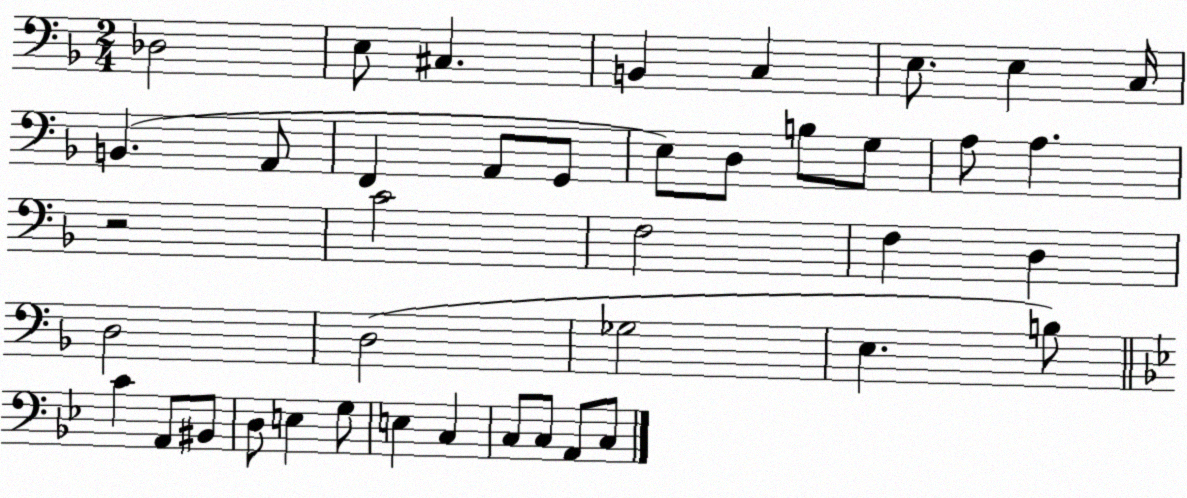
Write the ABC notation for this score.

X:1
T:
M:2/4
L:1/8
K:F clef=bass
_D,4 | E, ^C,3 | =B,,2 C,2 | E,3/2 E,2 C,/2 |
(=B,,3 A,, | F,,2 A,, G,, | E,) D, =B, G, | A, A,3 |
z4 | C4 | F,4 | F,2 D,2 |
D,4 | (D,4 | _G,4 | E,3 =B,) ||
K:Bb clef=bass
C2 A,, ^B,, | D, =E,2 G, | =E,2 C,2 | C, C, A,, C, |]